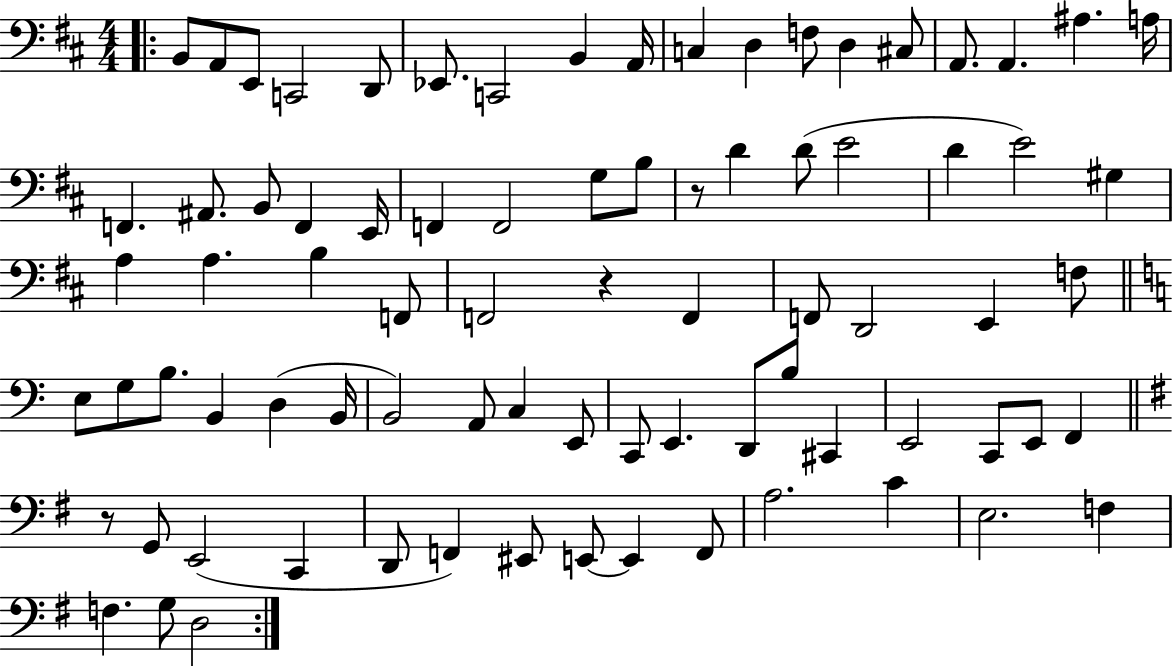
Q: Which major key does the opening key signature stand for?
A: D major